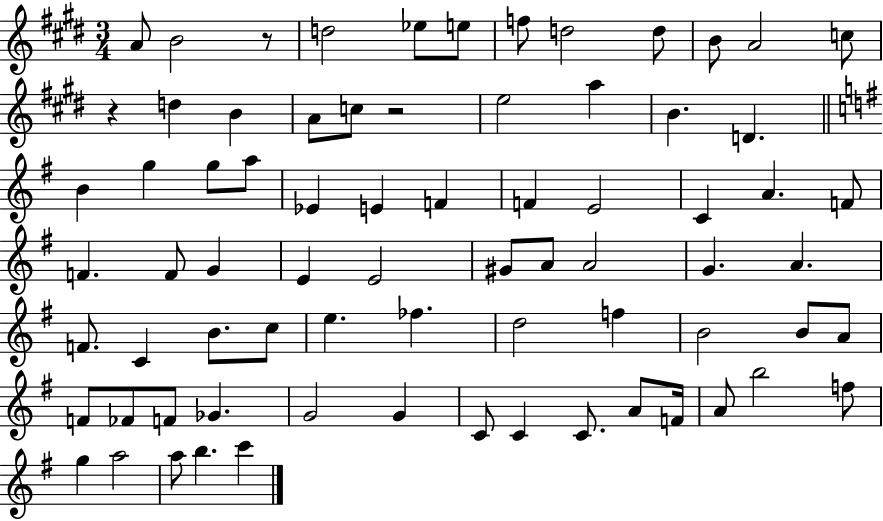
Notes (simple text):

A4/e B4/h R/e D5/h Eb5/e E5/e F5/e D5/h D5/e B4/e A4/h C5/e R/q D5/q B4/q A4/e C5/e R/h E5/h A5/q B4/q. D4/q. B4/q G5/q G5/e A5/e Eb4/q E4/q F4/q F4/q E4/h C4/q A4/q. F4/e F4/q. F4/e G4/q E4/q E4/h G#4/e A4/e A4/h G4/q. A4/q. F4/e. C4/q B4/e. C5/e E5/q. Fb5/q. D5/h F5/q B4/h B4/e A4/e F4/e Fb4/e F4/e Gb4/q. G4/h G4/q C4/e C4/q C4/e. A4/e F4/s A4/e B5/h F5/e G5/q A5/h A5/e B5/q. C6/q